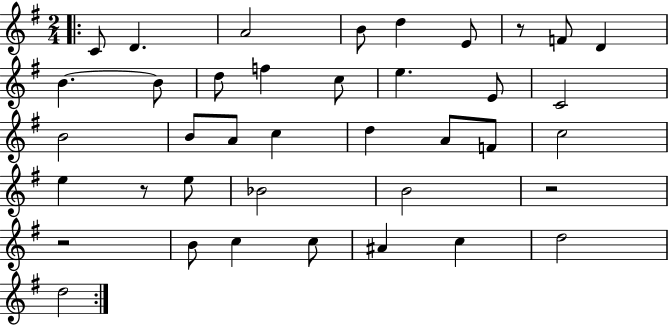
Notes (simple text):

C4/e D4/q. A4/h B4/e D5/q E4/e R/e F4/e D4/q B4/q. B4/e D5/e F5/q C5/e E5/q. E4/e C4/h B4/h B4/e A4/e C5/q D5/q A4/e F4/e C5/h E5/q R/e E5/e Bb4/h B4/h R/h R/h B4/e C5/q C5/e A#4/q C5/q D5/h D5/h